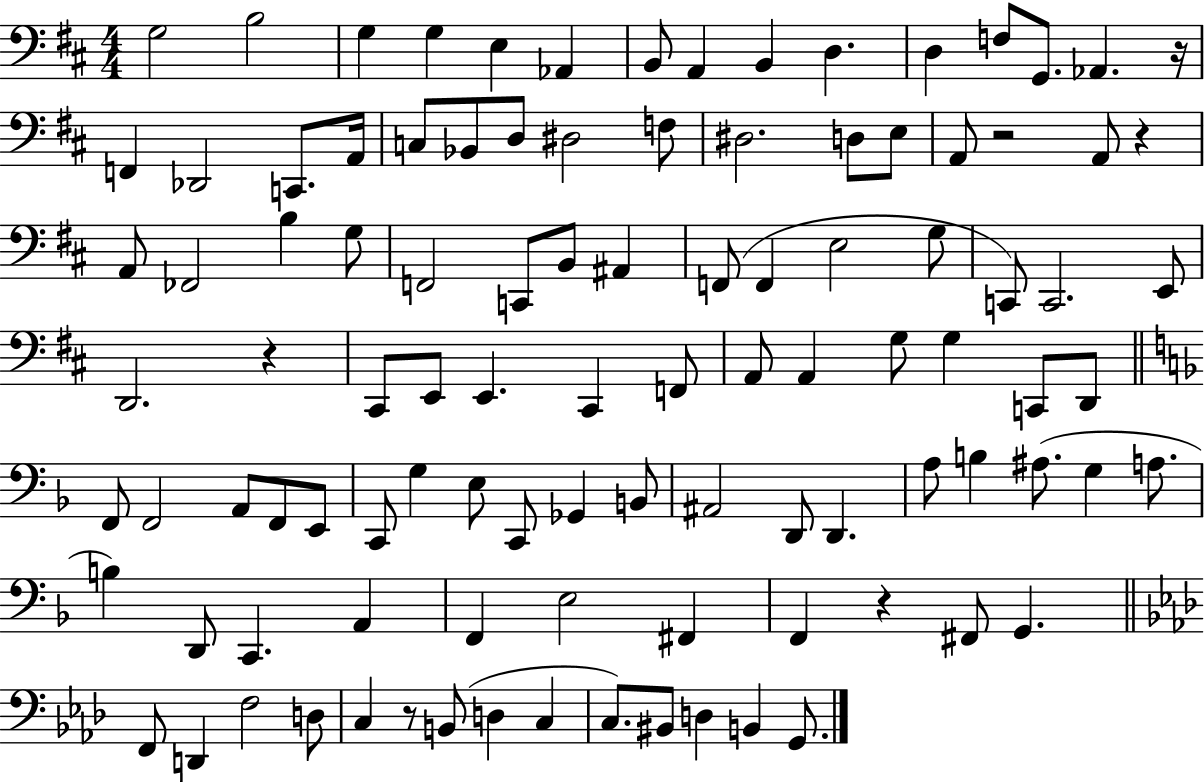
X:1
T:
M:4/4
L:1/8
K:D clef=bass
G,4 B,4 | G,2 G,2 E,2 _A,,2 | B,, A,,2 B,,2 D,3 | D,2 =F, G,,3/2 _A,,3 z/2 |
=F,,2 _D,,4 =C,,3/2 A,,/2 | =C, _B,, D, ^D,4 =F, | ^D,6 =D, E, | A,, z4 A,, z2 |
A,, _F,,4 B,2 G, | =F,,4 =C,, B,, ^A,,2 | (=F,, =F,,2 E,4 G, | =C,,) =C,,6 E,, |
D,,6 z2 | C,, E,, E,,3 C,,2 =F,, | A,, A,,2 G, G,2 =C,, D,, ||
K:F clef=bass
F,, F,,4 A,, F,, E,, | C,, G,2 E, C,, _G,,2 =B,, | ^A,,4 D,, D,,3 | A, =B,2 (^A,3/2 G,2 =A,3/2 |
=B,2) D,, C,,3 A,,2 | F,,2 E,4 ^F,,2 | F,,2 z2 ^F,, G,,3 ||
K:Fm clef=bass
F,, =D,,2 F,4 =D, | C,2 z (=B,, =D,2 C,2 | C,3/2) ^B,, =D,2 =B,,2 G,,3/2 |]